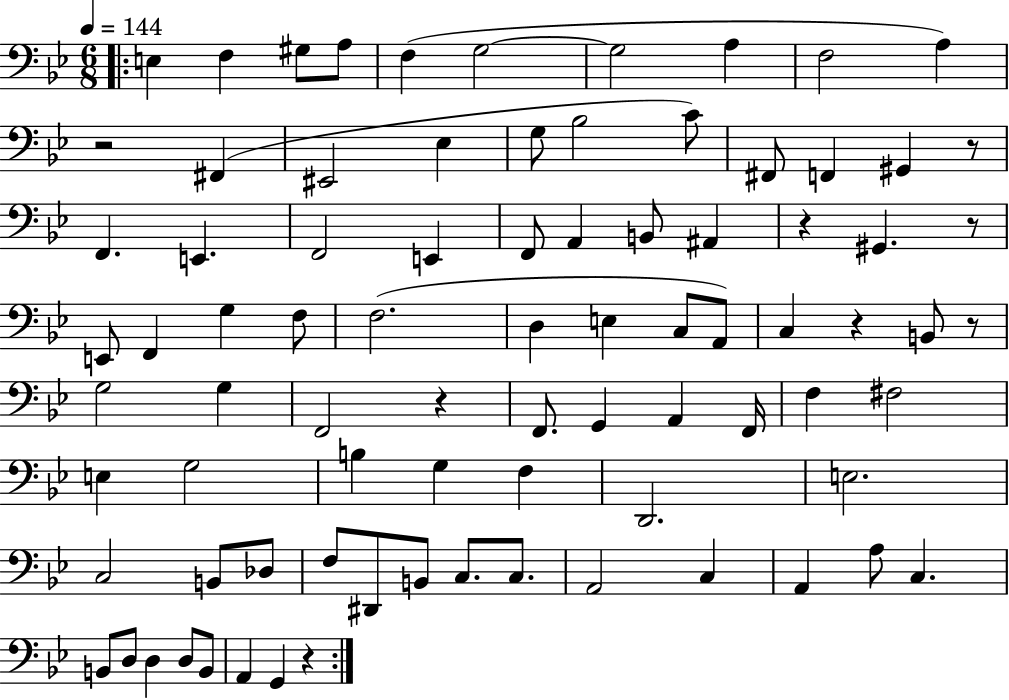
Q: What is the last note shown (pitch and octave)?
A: G2